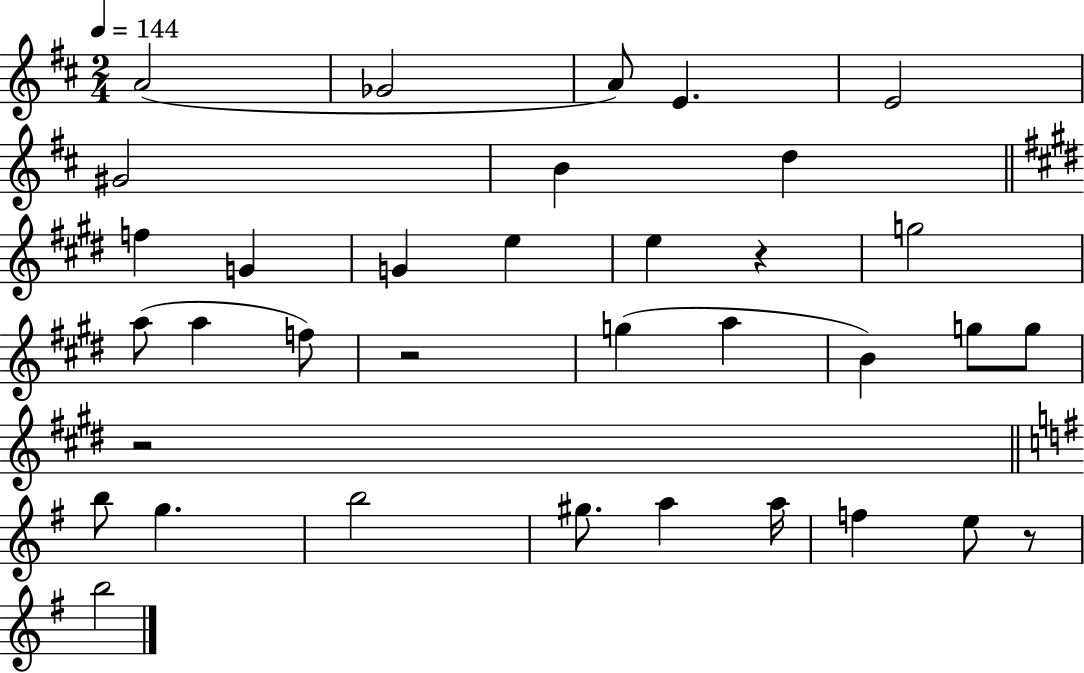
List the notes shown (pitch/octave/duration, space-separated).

A4/h Gb4/h A4/e E4/q. E4/h G#4/h B4/q D5/q F5/q G4/q G4/q E5/q E5/q R/q G5/h A5/e A5/q F5/e R/h G5/q A5/q B4/q G5/e G5/e R/h B5/e G5/q. B5/h G#5/e. A5/q A5/s F5/q E5/e R/e B5/h